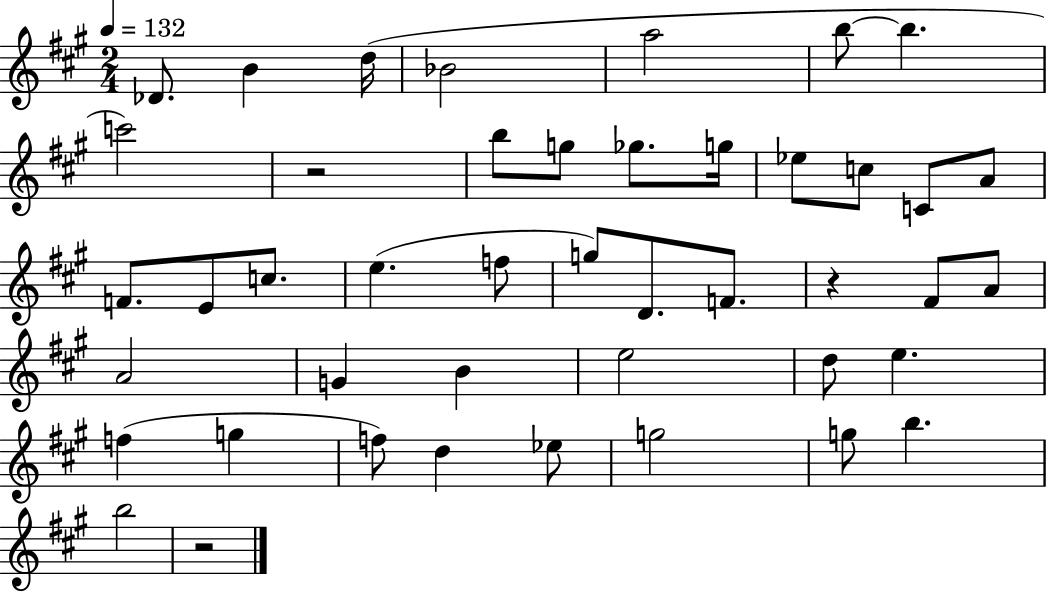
{
  \clef treble
  \numericTimeSignature
  \time 2/4
  \key a \major
  \tempo 4 = 132
  des'8. b'4 d''16( | bes'2 | a''2 | b''8~ b''4. | \break c'''2) | r2 | b''8 g''8 ges''8. g''16 | ees''8 c''8 c'8 a'8 | \break f'8. e'8 c''8. | e''4.( f''8 | g''8) d'8. f'8. | r4 fis'8 a'8 | \break a'2 | g'4 b'4 | e''2 | d''8 e''4. | \break f''4( g''4 | f''8) d''4 ees''8 | g''2 | g''8 b''4. | \break b''2 | r2 | \bar "|."
}